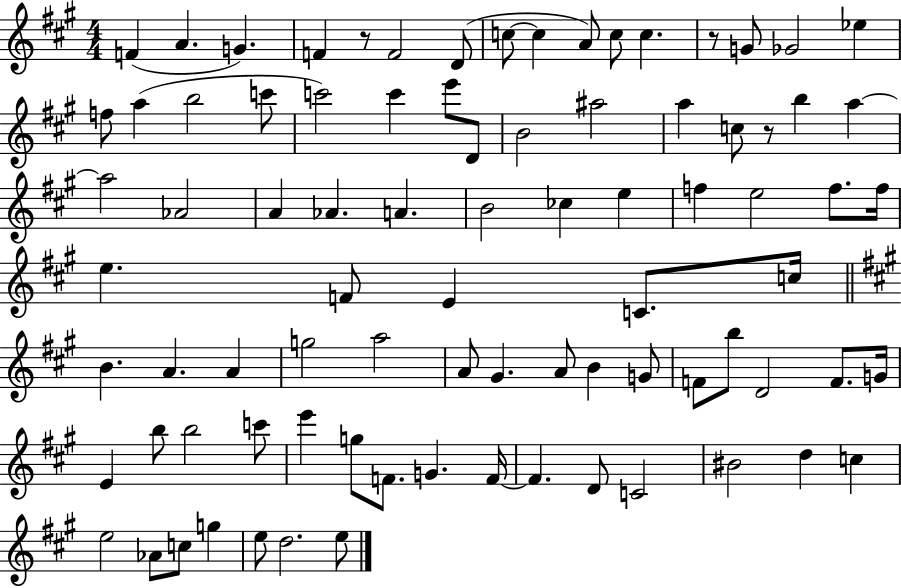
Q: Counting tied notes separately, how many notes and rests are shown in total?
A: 85